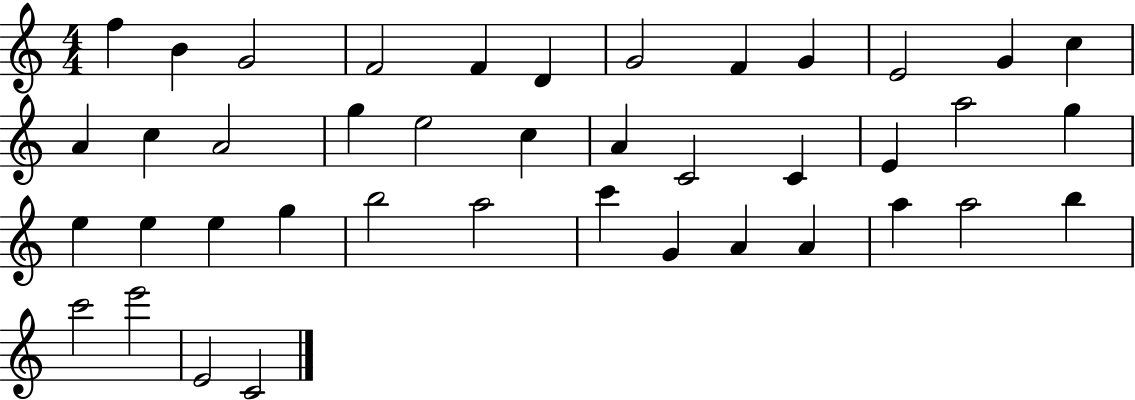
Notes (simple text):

F5/q B4/q G4/h F4/h F4/q D4/q G4/h F4/q G4/q E4/h G4/q C5/q A4/q C5/q A4/h G5/q E5/h C5/q A4/q C4/h C4/q E4/q A5/h G5/q E5/q E5/q E5/q G5/q B5/h A5/h C6/q G4/q A4/q A4/q A5/q A5/h B5/q C6/h E6/h E4/h C4/h